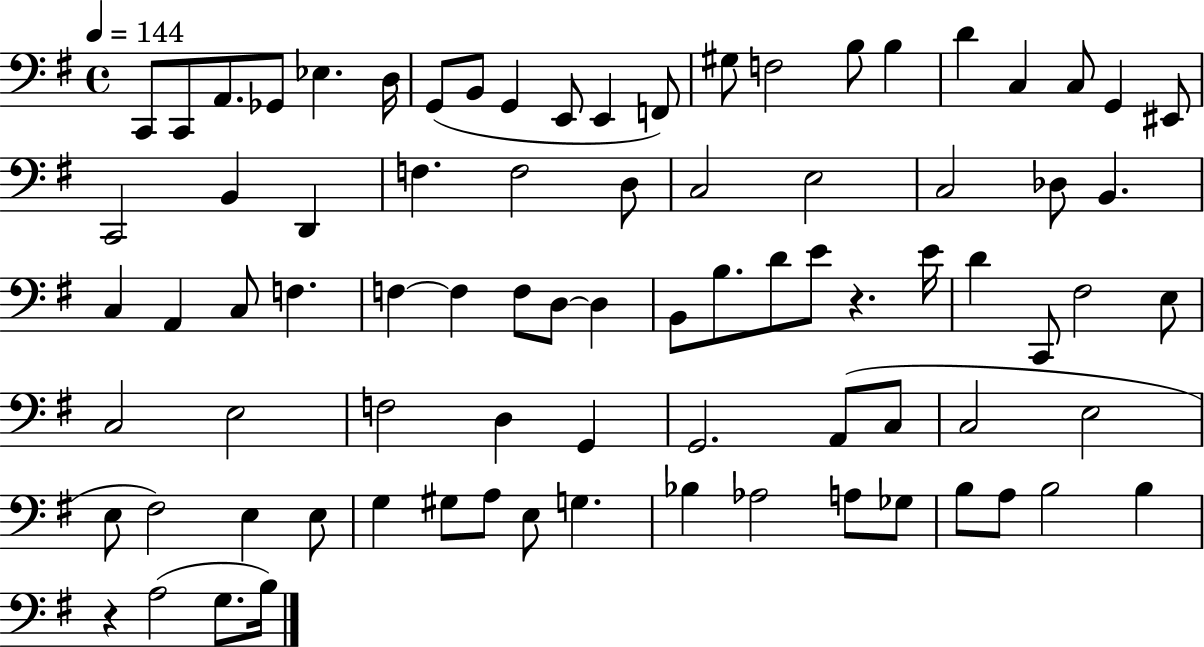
X:1
T:
M:C
L:1/8
Q:1/4=144
K:G clef=bass
C,, C,, A,,3/2 _G,, _E,3 D,/2 | (G,, B,, G,,2 E,, E,,2 =F,,) | ^G, =F,4 B, B,2 | D2 C,2 C, G,,2 ^E,, |
C,,4 B,,2 D,,2 | =F,3 =F,4 D, | C,4 E,4 | C,4 _D, B,,3 |
C,2 A,,2 C, =F,3 | =F,2- =F,2 =F, D,- D,2 | B,, B,3/2 D E z3 E/2 | D2 C,, F,4 E, |
C,4 E,4 | =F,4 D,2 G,,2 | G,,6 (A,, C, | C,4 E,4 |
E, F,4) E,2 E, | G,2 ^G, A, E, =G,3 | _B,2 _A,4 =A, _G, | B, A, B,4 B,2 |
z2 (A,4 G,3/2 B,/2) |]